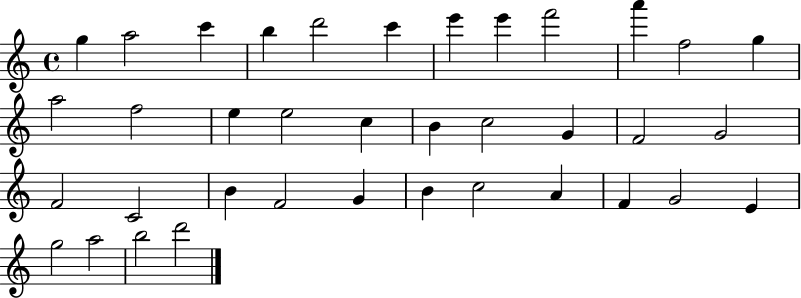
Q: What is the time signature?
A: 4/4